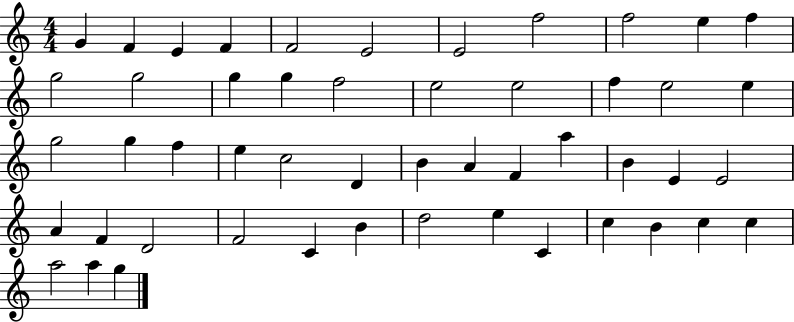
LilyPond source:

{
  \clef treble
  \numericTimeSignature
  \time 4/4
  \key c \major
  g'4 f'4 e'4 f'4 | f'2 e'2 | e'2 f''2 | f''2 e''4 f''4 | \break g''2 g''2 | g''4 g''4 f''2 | e''2 e''2 | f''4 e''2 e''4 | \break g''2 g''4 f''4 | e''4 c''2 d'4 | b'4 a'4 f'4 a''4 | b'4 e'4 e'2 | \break a'4 f'4 d'2 | f'2 c'4 b'4 | d''2 e''4 c'4 | c''4 b'4 c''4 c''4 | \break a''2 a''4 g''4 | \bar "|."
}